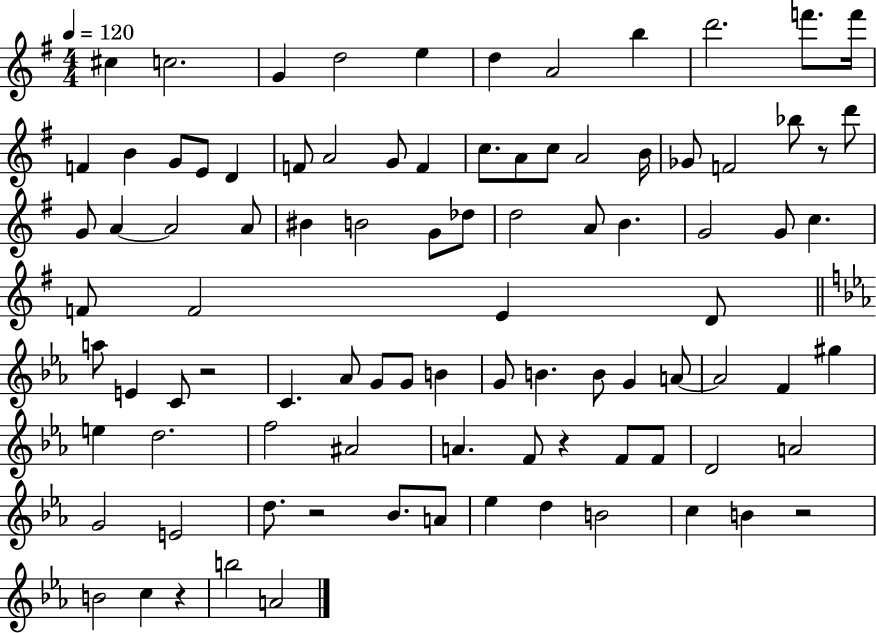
C#5/q C5/h. G4/q D5/h E5/q D5/q A4/h B5/q D6/h. F6/e. F6/s F4/q B4/q G4/e E4/e D4/q F4/e A4/h G4/e F4/q C5/e. A4/e C5/e A4/h B4/s Gb4/e F4/h Bb5/e R/e D6/e G4/e A4/q A4/h A4/e B#4/q B4/h G4/e Db5/e D5/h A4/e B4/q. G4/h G4/e C5/q. F4/e F4/h E4/q D4/e A5/e E4/q C4/e R/h C4/q. Ab4/e G4/e G4/e B4/q G4/e B4/q. B4/e G4/q A4/e A4/h F4/q G#5/q E5/q D5/h. F5/h A#4/h A4/q. F4/e R/q F4/e F4/e D4/h A4/h G4/h E4/h D5/e. R/h Bb4/e. A4/e Eb5/q D5/q B4/h C5/q B4/q R/h B4/h C5/q R/q B5/h A4/h